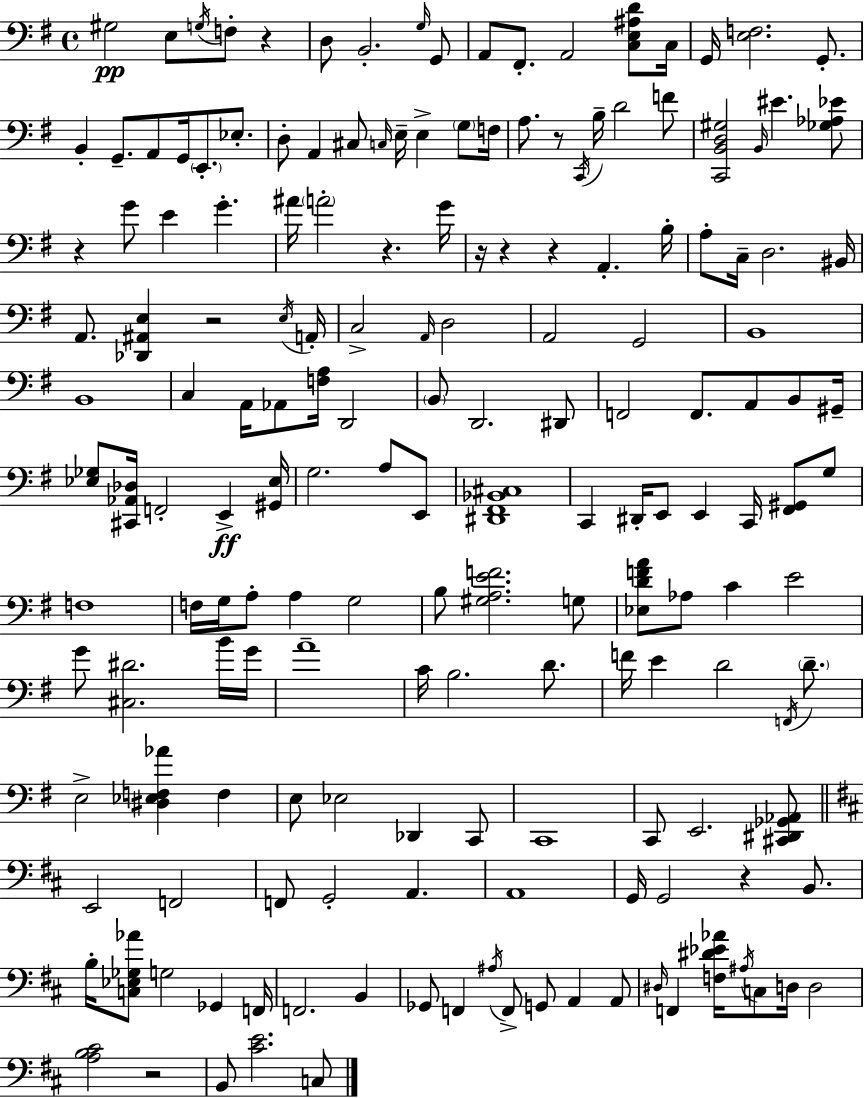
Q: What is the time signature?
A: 4/4